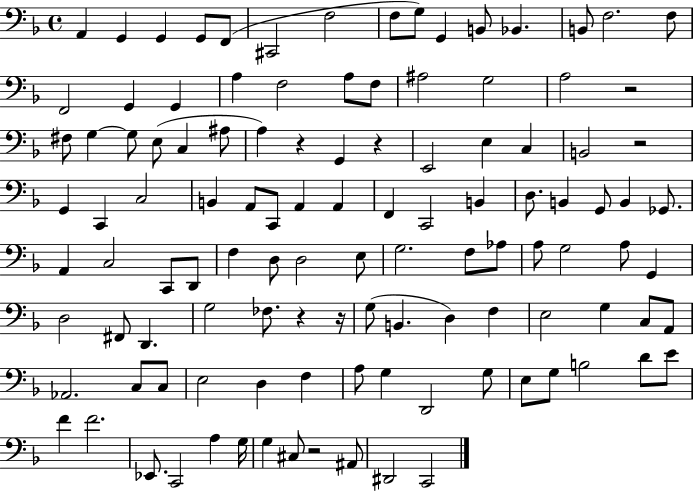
{
  \clef bass
  \time 4/4
  \defaultTimeSignature
  \key f \major
  a,4 g,4 g,4 g,8 f,8( | cis,2 f2 | f8 g8) g,4 b,8 bes,4. | b,8 f2. f8 | \break f,2 g,4 g,4 | a4 f2 a8 f8 | ais2 g2 | a2 r2 | \break fis8 g4~ g8 e8( c4 ais8 | a4) r4 g,4 r4 | e,2 e4 c4 | b,2 r2 | \break g,4 c,4 c2 | b,4 a,8 c,8 a,4 a,4 | f,4 c,2 b,4 | d8. b,4 g,8 b,4 ges,8. | \break a,4 c2 c,8 d,8 | f4 d8 d2 e8 | g2. f8 aes8 | a8 g2 a8 g,4 | \break d2 fis,8 d,4. | g2 fes8. r4 r16 | g8( b,4. d4) f4 | e2 g4 c8 a,8 | \break aes,2. c8 c8 | e2 d4 f4 | a8 g4 d,2 g8 | e8 g8 b2 d'8 e'8 | \break f'4 f'2. | ees,8. c,2 a4 g16 | g4 cis8 r2 ais,8 | dis,2 c,2 | \break \bar "|."
}